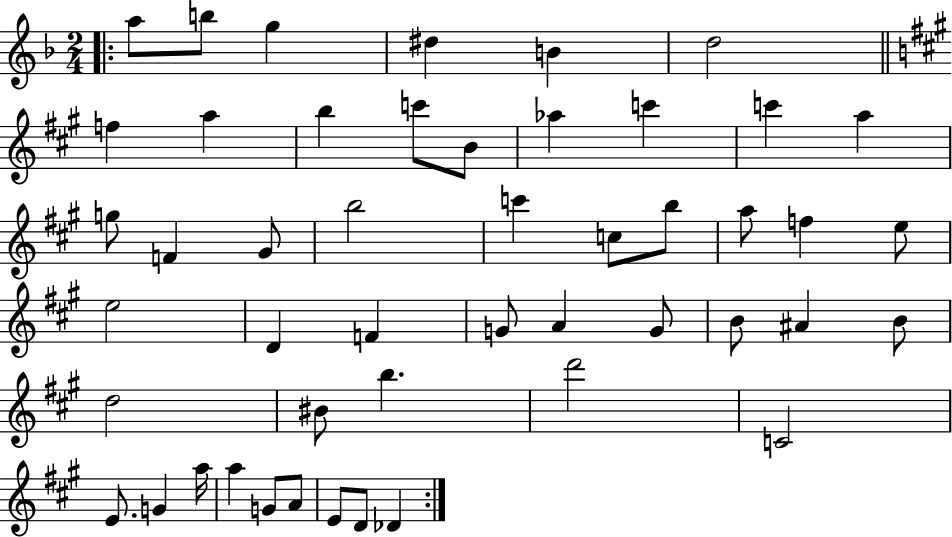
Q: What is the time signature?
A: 2/4